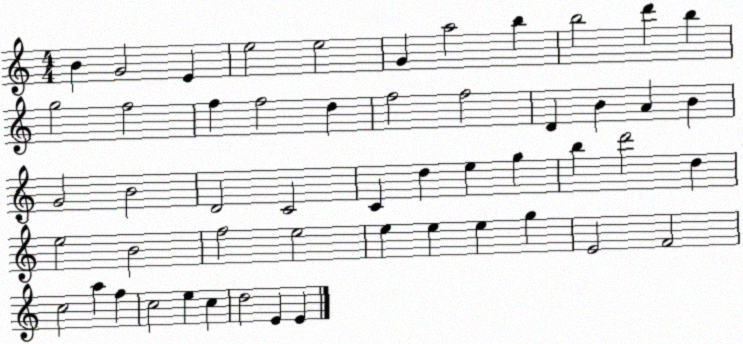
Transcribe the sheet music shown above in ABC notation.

X:1
T:
M:4/4
L:1/8
K:C
B2 G4 E2 | e4 e4 | G2 a4 b2 | b4 d'2 b2 |
g4 f4 | f2 f4 d2 | f4 f4 | D2 B2 A2 B2 |
G4 B4 | D4 C4 | C2 d2 e2 g2 | b2 d'4 d2 |
e4 B4 | f4 e4 | e2 e2 e2 g2 | E4 F4 |
c4 a2 f2 | c4 e2 c2 | d4 E2 E2 |]